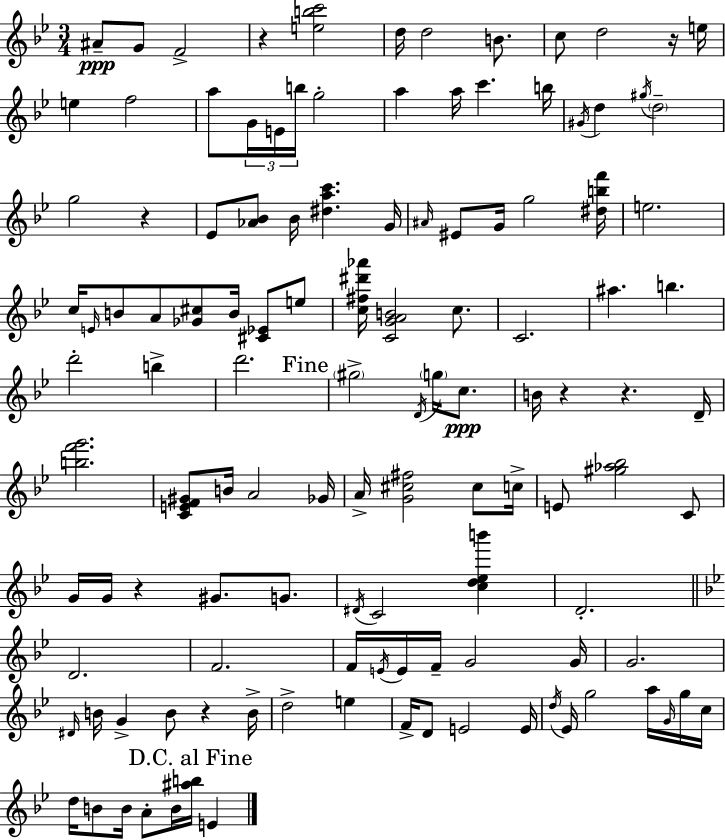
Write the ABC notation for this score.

X:1
T:
M:3/4
L:1/8
K:Gm
!ppp!!tenuto!^A G !accent!F4 | z2 [=e=bc']4 | d/2 d4 =B3/2 | c d4 z/2 =e/2 |
=e2 f4 | a (3G/2 =E/2 =b/2 .g4 | a2 a/2 c'3 =b/2 | {/^G/2} d2 {/^g/2} !tenuto!d4 |
g4 z2 | E [_AB] B/2 [^d=ac']3 G/2 | {^A/2} ^E G/2 g4 [^d=bf']/2 | =e6 |
c/2 {=E/2} =B A [_G^c] =B/2 [^C_E] =e | [c^f^d'_a']/2 [CG=A=B]4 c3/2 | C6 | ^a3 =b3 |
.d'4 !accent!=b2 | d'6 "^Fine"| !accent!^g4 {/D/2} =g/2 !ppp!c3/2 | =B/2 z2 z3 !tenuto!D/2 |
[=bf'g']6 | [C=EF^G] =B/2 A4 _G/2 | !accent!A/2 [G^c^f]4 ^c !accent!=c/2 | =E [^g_ab]4 C |
G/2 G/2 z2 ^G3/2 =G3/2 | {/^D/2} C4 [c=de=b']2 | .D6 ||
K:Gm
D6 | F6 | F/2 {/=E/2} =E/2 !tenuto!F/2 G4 G/2 | G6 |
{^D/2} =B/2 !accent!G2 =B z2 !accent!=B/2 | !accent!d4 =e2 | !accent!F/2 D =E4 =E/2 | {/d/2} E/2 g4 a/2 {G/2} g/2 c/2 |
d/2 =B =B/2 .A =B/2 [^a=b]/2 =E2 "^D.C. al Fine"|]